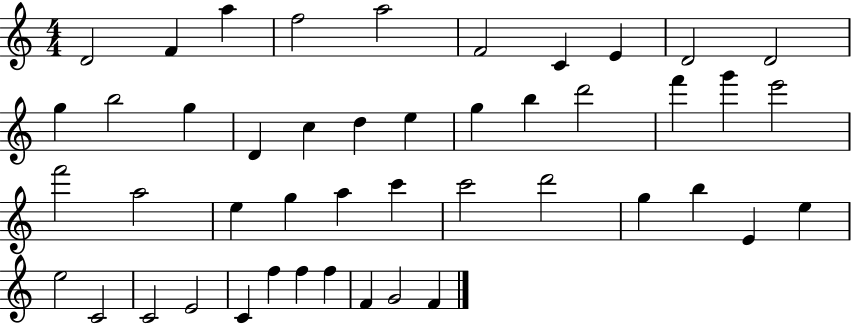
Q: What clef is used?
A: treble